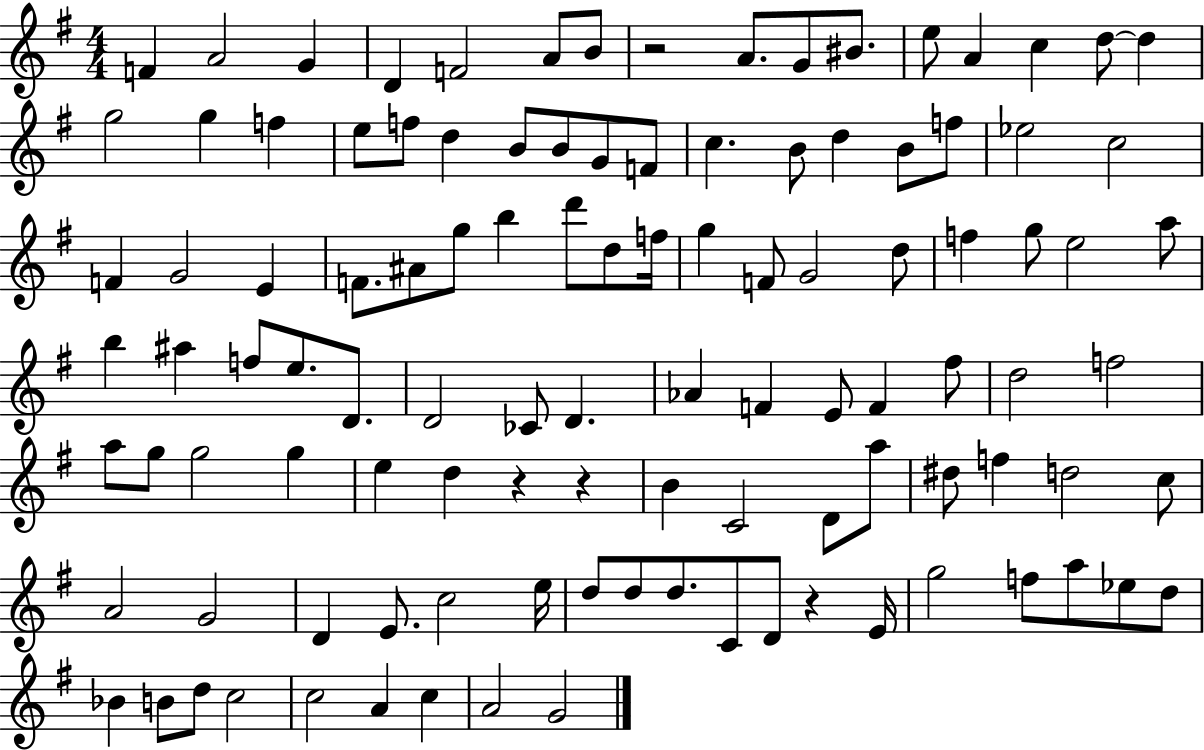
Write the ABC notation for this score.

X:1
T:
M:4/4
L:1/8
K:G
=F2 A4 G2 | D2 =F4 A B | z4 A3/2 G ^B3/2 | e A2 c2 d- d2 |
g4 g2 =f2 | e =f d2 B B G =F | c3 B d2 B =f | _e4 c4 |
=F2 G4 E2 | =F3/2 ^A g b2 d' d =f/2 | g2 =F G4 d | =f2 g e4 a |
b2 ^a2 =f e3/2 D3/2 | D4 _C D3 | _A2 =F2 E =F2 ^f | d4 =f4 |
a g g4 g2 | e2 d2 z2 z2 | B2 C4 D a | ^d =f2 =d4 c |
A4 G4 | D2 E3/2 c4 e/2 | d d d3/2 C D z2 E/2 | g4 =f a _e d |
_B2 =B d c4 | c4 A2 c2 | A4 G4 |]